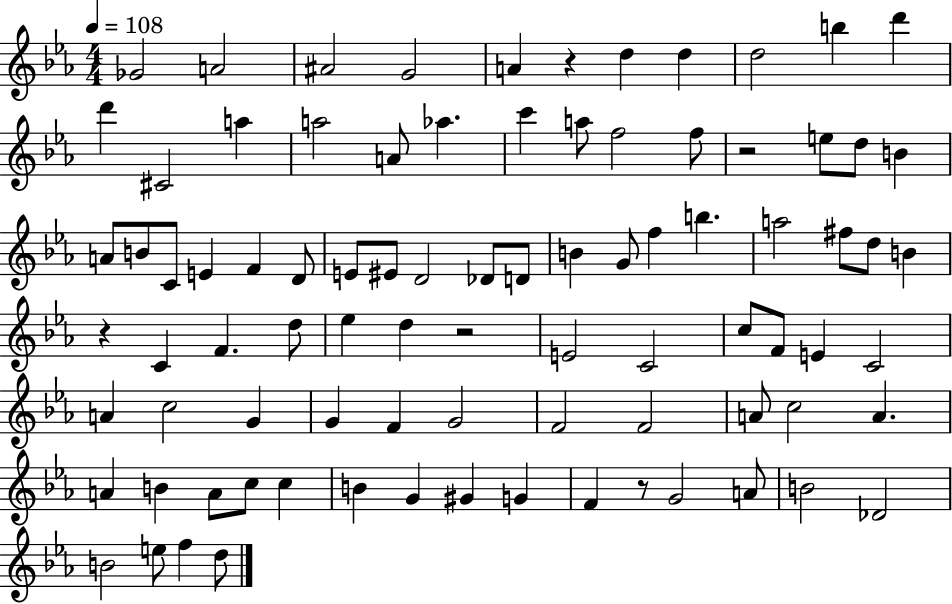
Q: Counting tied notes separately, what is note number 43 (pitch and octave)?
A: C4